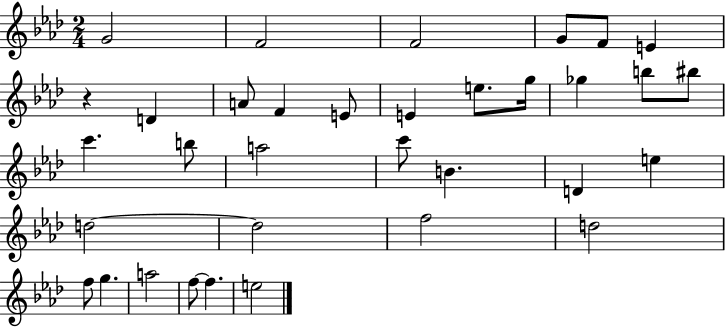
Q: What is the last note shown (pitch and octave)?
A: E5